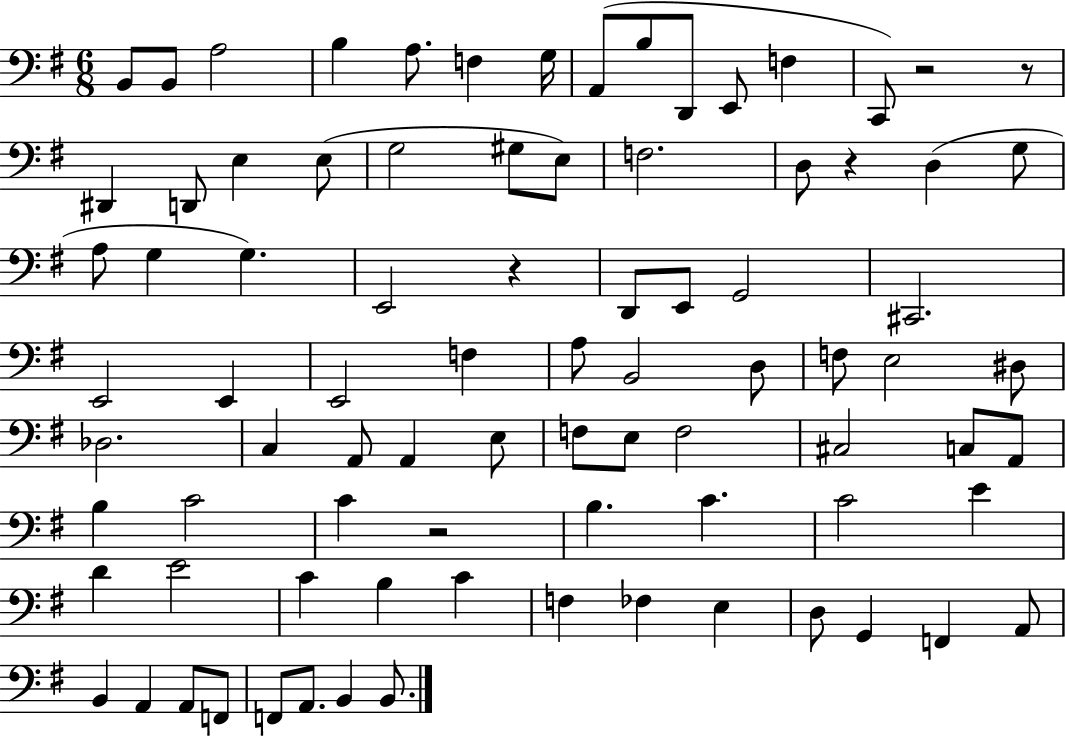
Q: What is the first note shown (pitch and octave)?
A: B2